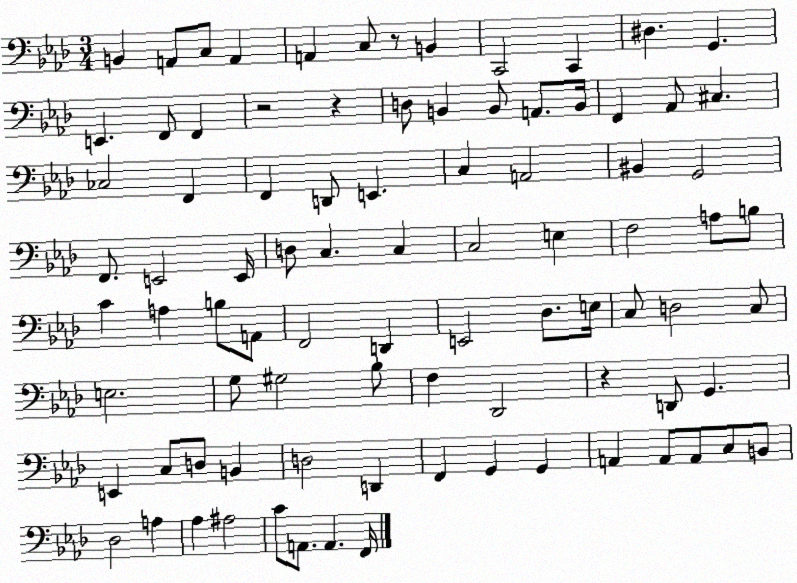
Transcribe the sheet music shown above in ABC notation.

X:1
T:
M:3/4
L:1/8
K:Ab clef=bass
=B,,2 =A,, C, =A,,2 | =A,,2 C, z =B,,2 | C,,4 C,,2 | ^D,3 G,,3 |
=E,,3 F,, F,,2 | z4 z2 | =D, =B,,2 =B,, =A,,3/2 =B,,/2 | F,,2 A,, ^C,3 |
_C,4 F,,2 | F,,2 =D,, =E,,3 | C,2 =A,,4 | ^B,,2 G,,4 |
F,,3/2 =E,,4 =E,,/2 | =D, C,3 C,2 | C,4 =E,2 | F,4 =A, =B, |
C2 =A,2 =B, =A,, | F,,4 =D,,2 | =E,,4 D,3/2 =E,/2 | C, =D,4 C, |
=E,6 | G, ^G,4 B, | F,2 D,,4 | z2 =D,, G,,3 |
=E,,2 C, =D, =B,,2 | =D,4 =D,,2 | F,,2 G,,2 G,,2 | =A,,2 =A,, =A,, C, =B,, |
D,4 =A,2 | A,2 ^A,4 | C =A,,3/2 =A,,3 F,,/2 |]